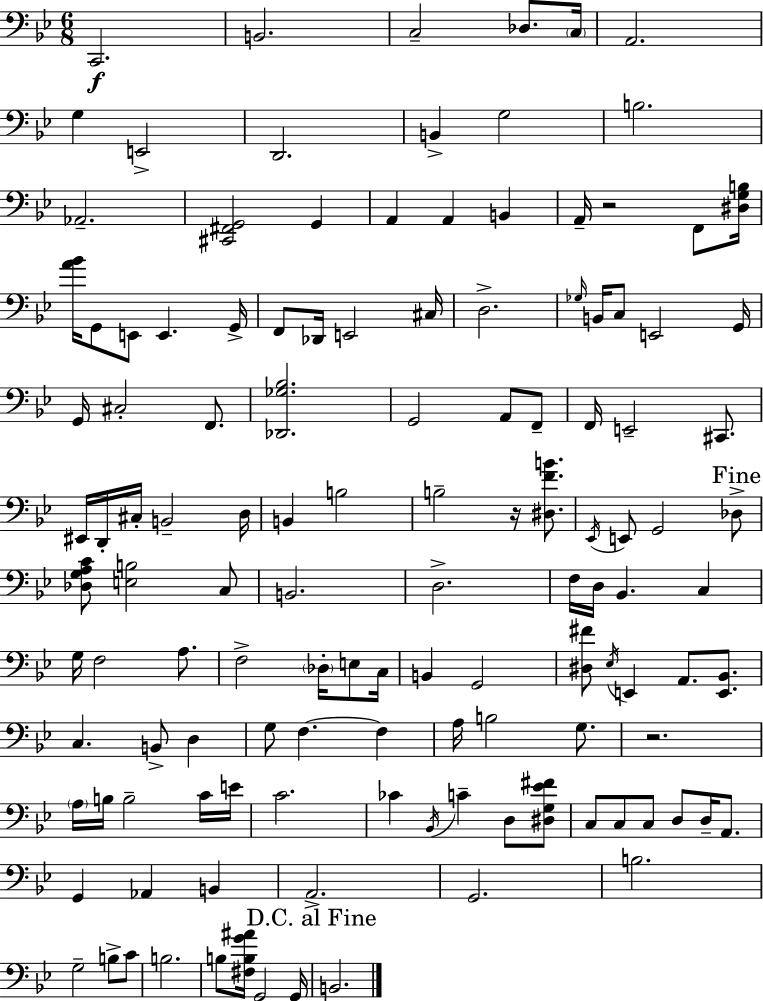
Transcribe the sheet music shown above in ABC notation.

X:1
T:
M:6/8
L:1/8
K:Gm clef=bass
!f!C,,6 | =B,,6 | !tenuto!C,4 _D,3/2 C,/2 | A,,6 |
G,2 !accent!=E,,4 | D,,6 | !accent!=B,,2 G,4 | =B,6 |
!tenuto!_A,,6 | [^C,,^F,,G,,]4 G,,2 | A,,2 A,,2 =B,,2 | !tenuto!A,,/2 z4 F,, [^D,G,=B,]/2 |
[AB]/2 G,, =E,, =E,,3 !accent!G,,/2 | F,, _D,,/2 =E,,4 ^C,/2 | !accent!D,6 | {_G,/2} =B,,/2 C, =E,,4 =G,,/2 |
G,,/2 .^C,4 F,,3/2 | [_D,,_G,B,]6 | G,,4 A,, !tenuto!F,, | F,,/2 !tenuto!=E,,4 ^C,,3/2 |
^E,,/2 .D,,/2 .^C,/2 !tenuto!=B,,4 D,/2 | =B,,2 =B,4 | !tenuto!=B,4 z/2 [^D,F=B]3/2 | {/E,,/2} =E,, G,,4 !accent!_D, "^Fine"|
[_D,G,A,C] [=E,=B,]4 C, | =B,,6 | !accent!D,6 | F,/2 D,/2 B,,3 C,2 |
G,/2 F,4 A,3/2 | !accent!F,4 ._D,/2 =E, C,/2 | =B,,2 G,,4 | [^D,^F] {/E,/2} =E,,2 A,,3/2 [=E,,B,,]3/2 |
C,3 !accent!=B,, D,2 | G, F,3- F,2 | A,/2 =B,4 G,3/2 | z6 |
A,/2 =B,/2 !tenuto!=B,4 C/2 =E/2 | C6 | _C2 {/B,,/2} !tenuto!=C2 D, [^D,G,E^F] | C, C, C, D, !tenuto!D,/2 A,,3/2 |
G,,2 _A,,2 =B,,2 | !accent!A,,6 | G,,6 | =B,6 |
!tenuto!G,4 !accent!=B, C | =B,6 | =B, [^F,=B,G^A]/2 G,,4 G,,/2 | =B,,6 "^D.C. al Fine"|]